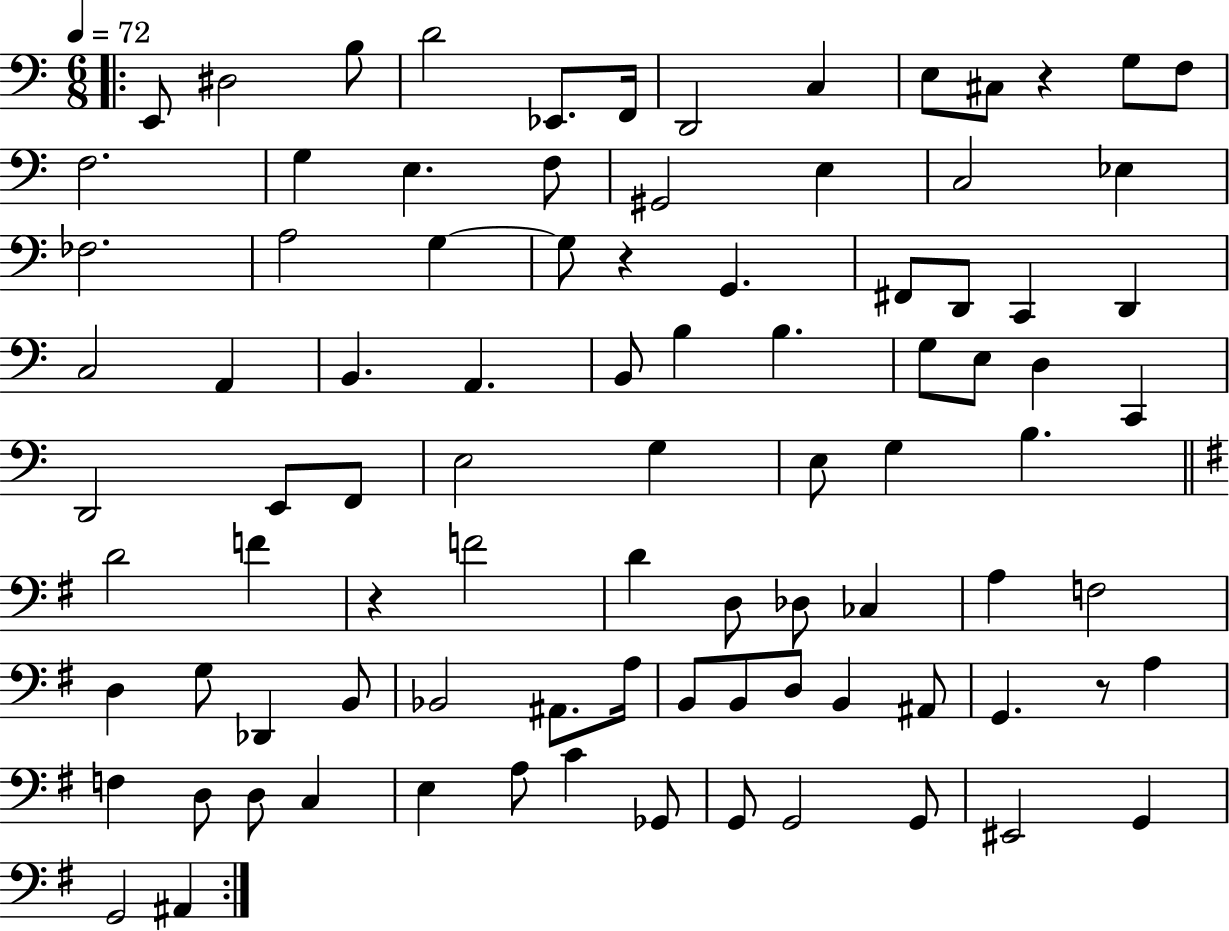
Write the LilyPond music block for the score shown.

{
  \clef bass
  \numericTimeSignature
  \time 6/8
  \key c \major
  \tempo 4 = 72
  \repeat volta 2 { \bar ".|:" e,8 dis2 b8 | d'2 ees,8. f,16 | d,2 c4 | e8 cis8 r4 g8 f8 | \break f2. | g4 e4. f8 | gis,2 e4 | c2 ees4 | \break fes2. | a2 g4~ | g8 r4 g,4. | fis,8 d,8 c,4 d,4 | \break c2 a,4 | b,4. a,4. | b,8 b4 b4. | g8 e8 d4 c,4 | \break d,2 e,8 f,8 | e2 g4 | e8 g4 b4. | \bar "||" \break \key e \minor d'2 f'4 | r4 f'2 | d'4 d8 des8 ces4 | a4 f2 | \break d4 g8 des,4 b,8 | bes,2 ais,8. a16 | b,8 b,8 d8 b,4 ais,8 | g,4. r8 a4 | \break f4 d8 d8 c4 | e4 a8 c'4 ges,8 | g,8 g,2 g,8 | eis,2 g,4 | \break g,2 ais,4 | }
}